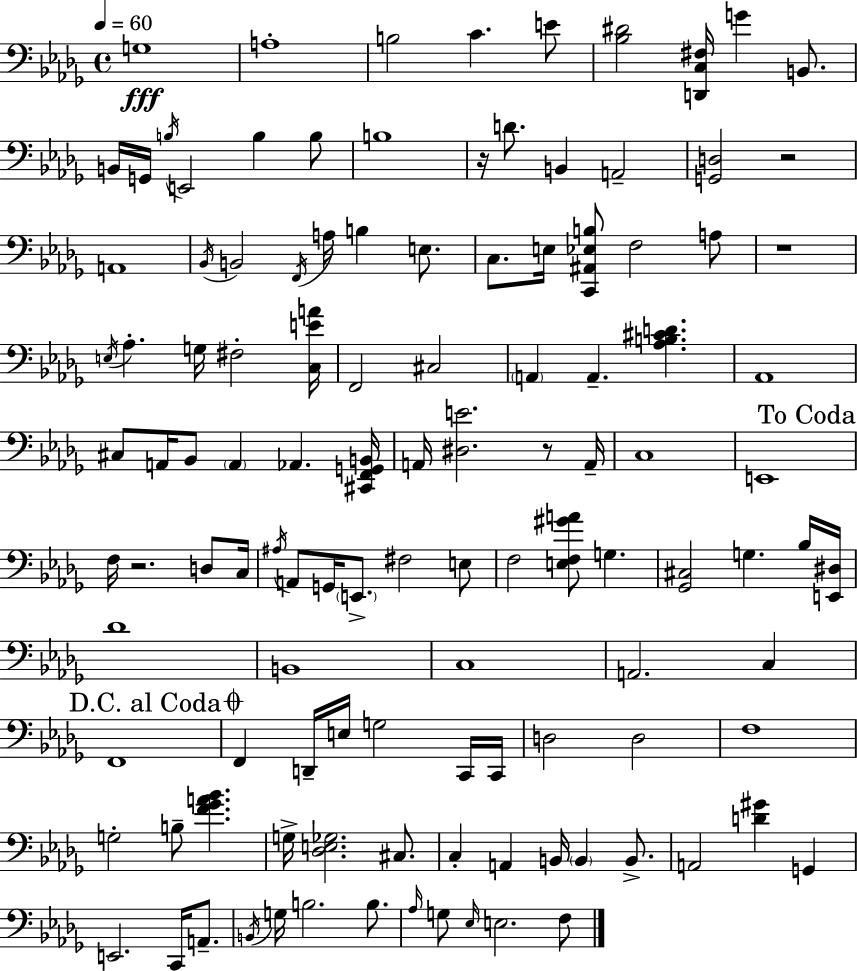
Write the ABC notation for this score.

X:1
T:
M:C
L:1/8
Q:1/4=60
K:Bbm clef=bass
!fff!=G,8 | .=A,8 | =B,4 C3 =E | [B,^D]4 [=D,,C,^F,]/2 =G2 =B,,3/2 |
=B,,/2 =G,,/2 {/=B,/2} =E,,4 =B,2 =B, | =B,8 | z/2 =D3/2 =B,,2 !tenuto!=A,,4 | [=G,,=D,]4 z4 |
=A,,8 | {/B,,/2} =B,,4 {/F,,/2} =A,/2 =B,2 =E,3/2 | C,3/2 =E,/2 [C,,^A,,_E,=B,] F,4 =A, | z8 |
{/=E,/2} .A,3 =G,/2 .^F,4 [C,=E=A]/2 | F,,4 ^C,4 | =A,,2 !tenuto!=A,,3 [_A,=B,^C=D]3 | A,,8 |
^C, =A,,/2 B,, =A,,2 _A,,3 [^C,,F,,=G,,=B,,]/2 | =A,,/2 [^D,=E]6 z !tenuto!=A,,/2 | C,8 | =E,,8 "^To Coda"|
F,/2 z6 =D, C,/2 | {/^A,/2} =A,, =G,,/2 !accent!=E,,3/2 ^F,4 =E, | F,4 [=E,F,^G=A] =G,3 | [G,,^C,]4 =G,3 B,/2 [=E,,^D,]/2 |
D8 | =B,,8 | C,8 | =A,,6 C,2 |
F,,8 "^D.C. al Coda"| !coda!F,,2 !tenuto!=D,,/2 =E,/2 =G,4 C,,/2 C,,/2 | =D,4 =D,4 | F,8 |
.=G,4 !tenuto!=B, [F_G=A_B]3 | !accent!=G,/2 [D,=E,_G,]6 ^C,3/2 | .C,2 =A,,2 =B,,/2 =B,,2 !accent!=B,,3/2 | =A,,4 [=D^G]2 =G,,2 |
=E,,6 C,,/2 !tenuto!=A,,3/2 | {/=B,,/2} =G,/2 =B,6 =B,3/2 | {A,/2} =G, {E,/2} =E,6 F, |]